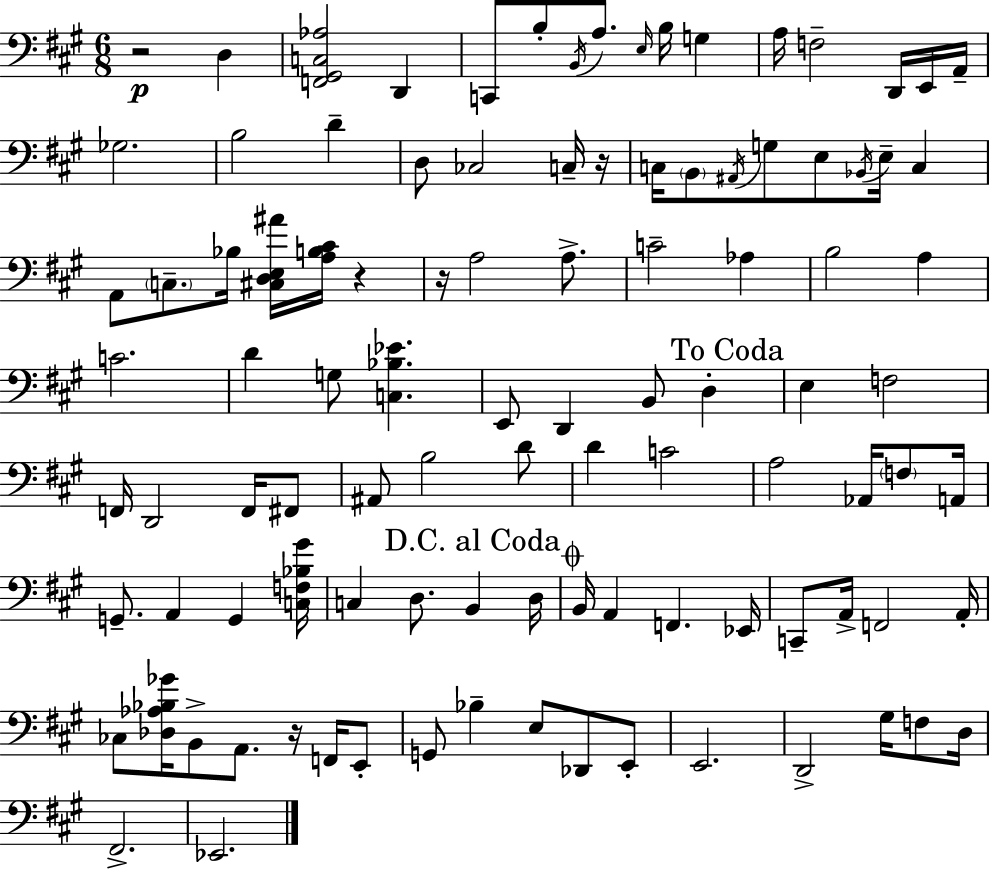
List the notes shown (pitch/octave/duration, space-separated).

R/h D3/q [F2,G#2,C3,Ab3]/h D2/q C2/e B3/e {B2/s} A3/e. {E3/s} B3/s G3/q A3/s F3/h D2/s E2/s A2/s Gb3/h. B3/h D4/q D3/e Cb3/h C3/s R/s C3/s B2/e {A#2/s} G3/e E3/e {Bb2/s} E3/s C3/q A2/e C3/e. Bb3/s [C#3,D3,E3,A#4]/s [A3,B3,C#4]/s R/q R/s A3/h A3/e. C4/h Ab3/q B3/h A3/q C4/h. D4/q G3/e [C3,Bb3,Eb4]/q. E2/e D2/q B2/e D3/q E3/q F3/h F2/s D2/h F2/s F#2/e A#2/e B3/h D4/e D4/q C4/h A3/h Ab2/s F3/e A2/s G2/e. A2/q G2/q [C3,F3,Bb3,G#4]/s C3/q D3/e. B2/q D3/s B2/s A2/q F2/q. Eb2/s C2/e A2/s F2/h A2/s Cb3/e [Db3,Ab3,Bb3,Gb4]/s B2/e A2/e. R/s F2/s E2/e G2/e Bb3/q E3/e Db2/e E2/e E2/h. D2/h G#3/s F3/e D3/s F#2/h. Eb2/h.